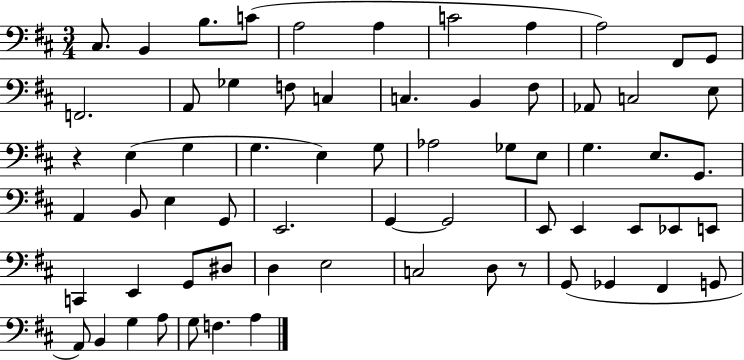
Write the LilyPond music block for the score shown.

{
  \clef bass
  \numericTimeSignature
  \time 3/4
  \key d \major
  cis8. b,4 b8. c'8( | a2 a4 | c'2 a4 | a2) fis,8 g,8 | \break f,2. | a,8 ges4 f8 c4 | c4. b,4 fis8 | aes,8 c2 e8 | \break r4 e4( g4 | g4. e4) g8 | aes2 ges8 e8 | g4. e8. g,8. | \break a,4 b,8 e4 g,8 | e,2. | g,4~ g,2 | e,8 e,4 e,8 ees,8 e,8 | \break c,4 e,4 g,8 dis8 | d4 e2 | c2 d8 r8 | g,8( ges,4 fis,4 g,8 | \break a,8) b,4 g4 a8 | g8 f4. a4 | \bar "|."
}